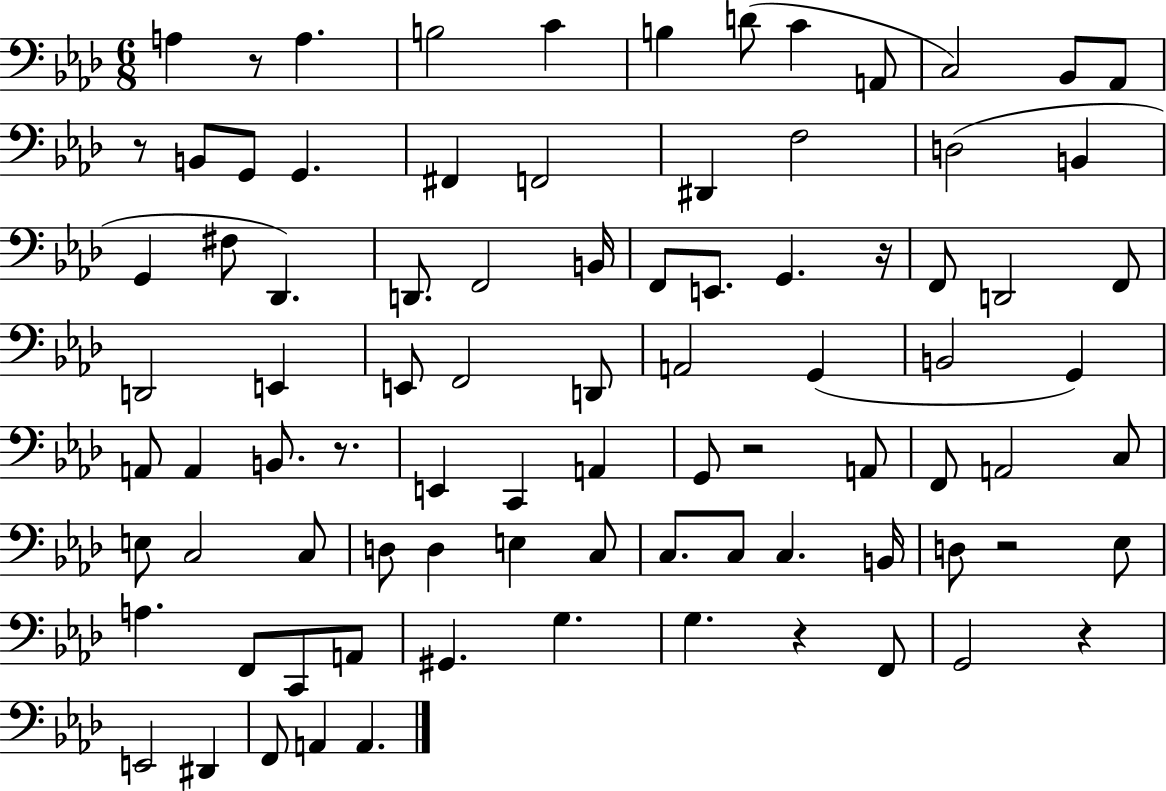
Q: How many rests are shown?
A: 8